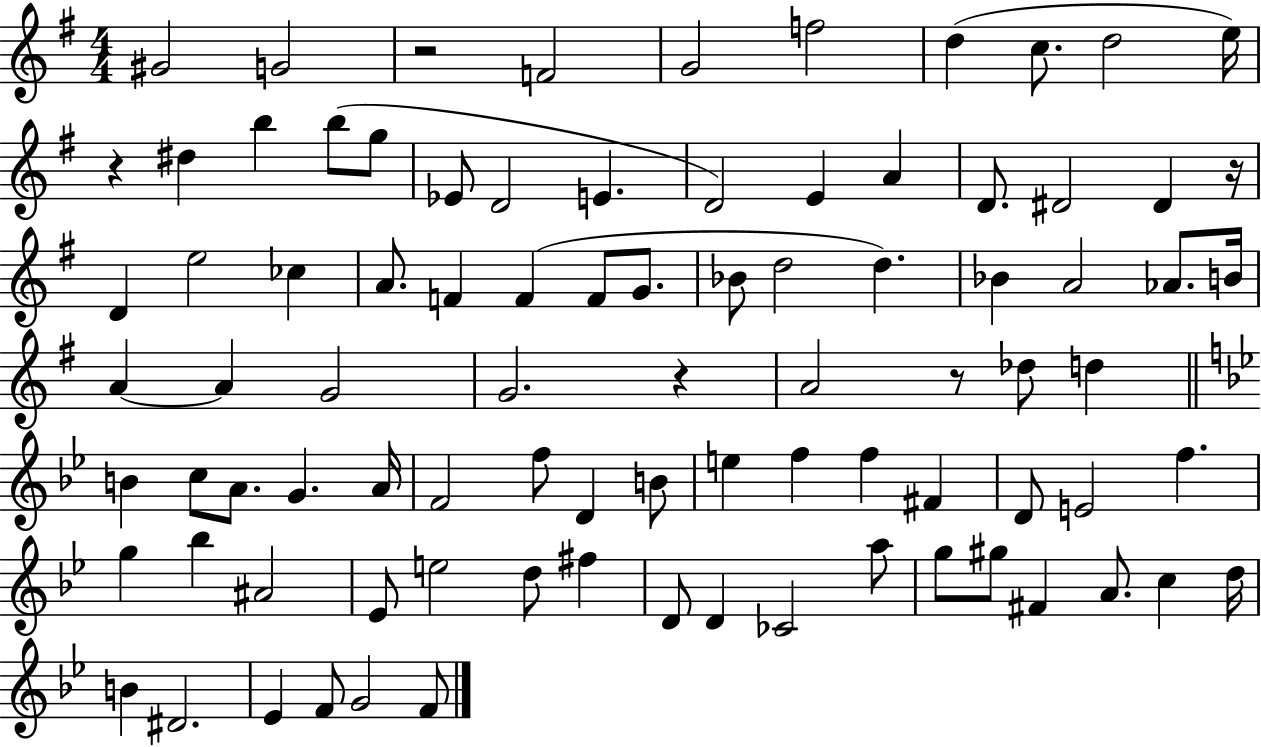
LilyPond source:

{
  \clef treble
  \numericTimeSignature
  \time 4/4
  \key g \major
  gis'2 g'2 | r2 f'2 | g'2 f''2 | d''4( c''8. d''2 e''16) | \break r4 dis''4 b''4 b''8( g''8 | ees'8 d'2 e'4. | d'2) e'4 a'4 | d'8. dis'2 dis'4 r16 | \break d'4 e''2 ces''4 | a'8. f'4 f'4( f'8 g'8. | bes'8 d''2 d''4.) | bes'4 a'2 aes'8. b'16 | \break a'4~ a'4 g'2 | g'2. r4 | a'2 r8 des''8 d''4 | \bar "||" \break \key bes \major b'4 c''8 a'8. g'4. a'16 | f'2 f''8 d'4 b'8 | e''4 f''4 f''4 fis'4 | d'8 e'2 f''4. | \break g''4 bes''4 ais'2 | ees'8 e''2 d''8 fis''4 | d'8 d'4 ces'2 a''8 | g''8 gis''8 fis'4 a'8. c''4 d''16 | \break b'4 dis'2. | ees'4 f'8 g'2 f'8 | \bar "|."
}